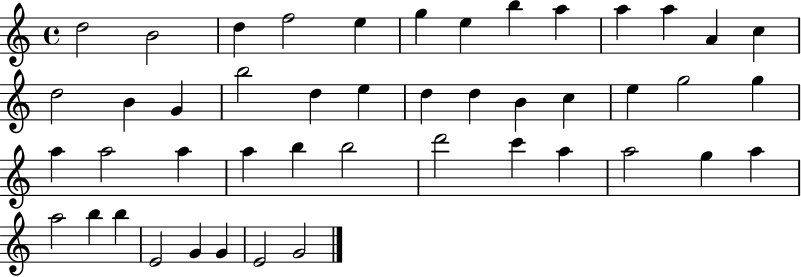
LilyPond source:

{
  \clef treble
  \time 4/4
  \defaultTimeSignature
  \key c \major
  d''2 b'2 | d''4 f''2 e''4 | g''4 e''4 b''4 a''4 | a''4 a''4 a'4 c''4 | \break d''2 b'4 g'4 | b''2 d''4 e''4 | d''4 d''4 b'4 c''4 | e''4 g''2 g''4 | \break a''4 a''2 a''4 | a''4 b''4 b''2 | d'''2 c'''4 a''4 | a''2 g''4 a''4 | \break a''2 b''4 b''4 | e'2 g'4 g'4 | e'2 g'2 | \bar "|."
}